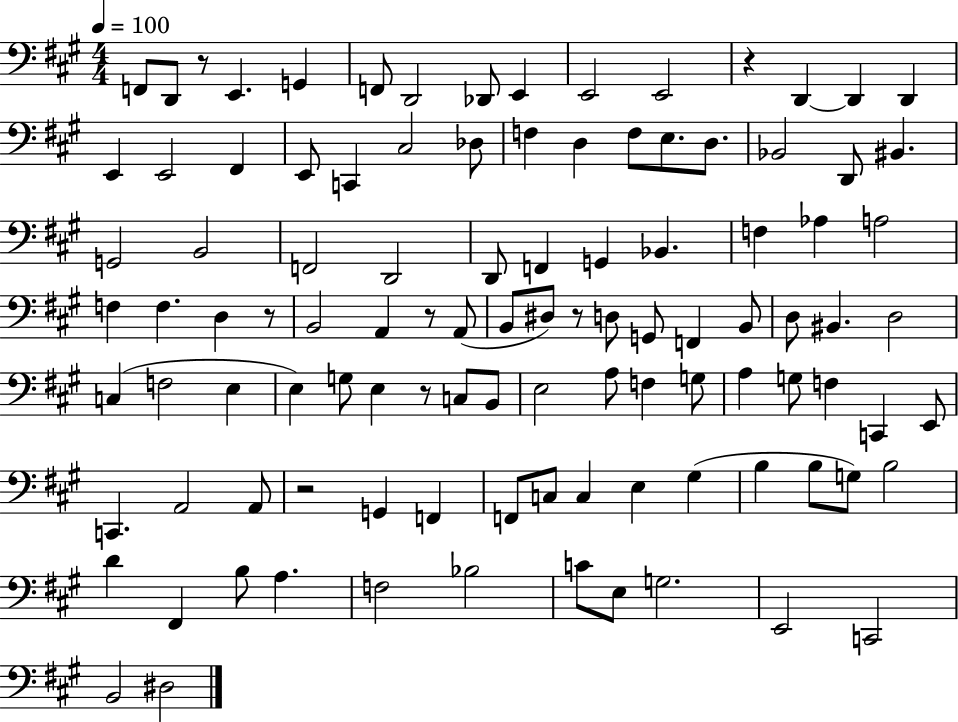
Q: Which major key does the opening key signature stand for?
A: A major